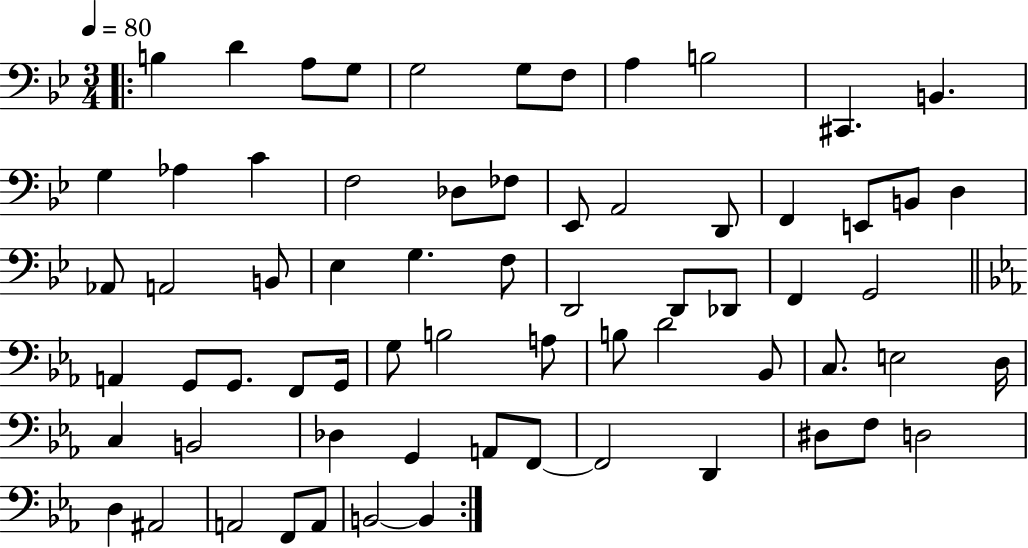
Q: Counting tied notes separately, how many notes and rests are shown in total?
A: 67